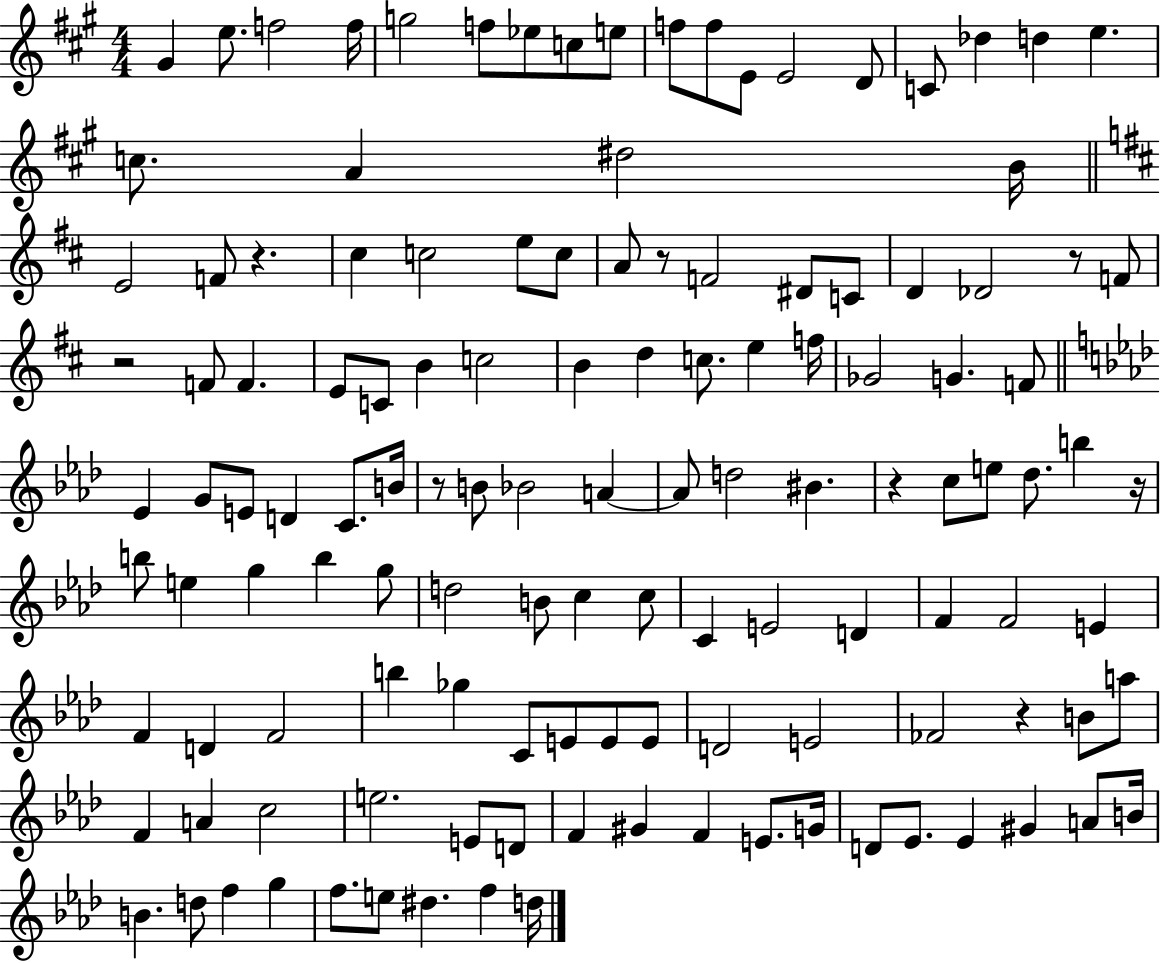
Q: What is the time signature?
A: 4/4